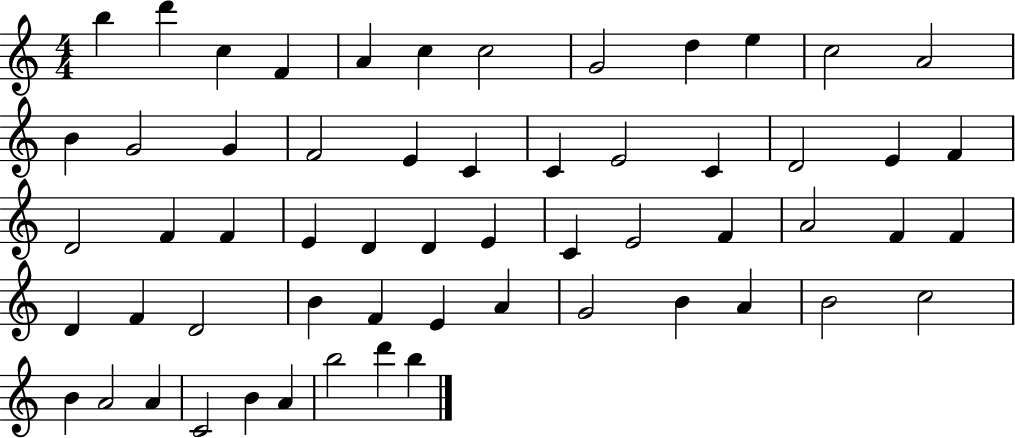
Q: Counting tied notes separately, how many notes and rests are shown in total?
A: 58